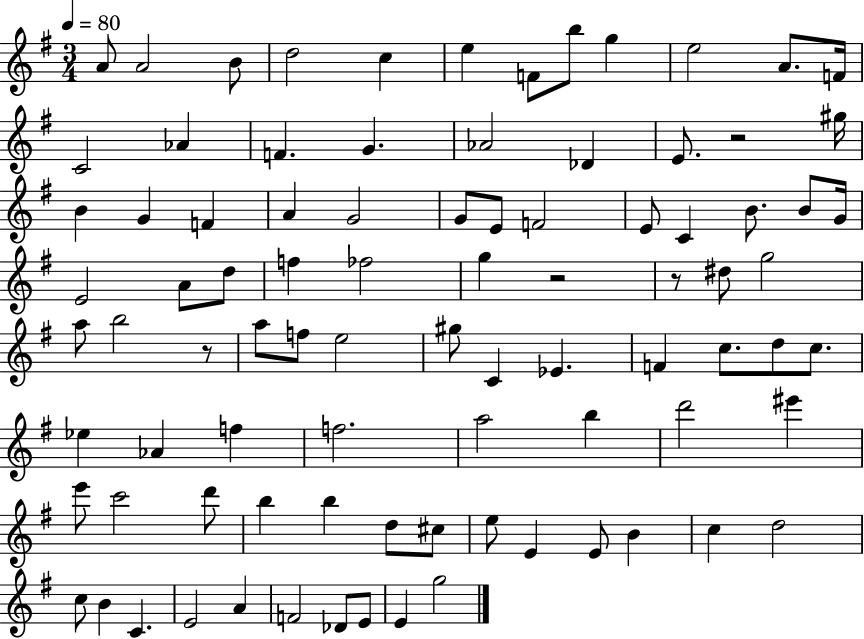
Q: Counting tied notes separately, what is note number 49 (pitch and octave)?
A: Eb4